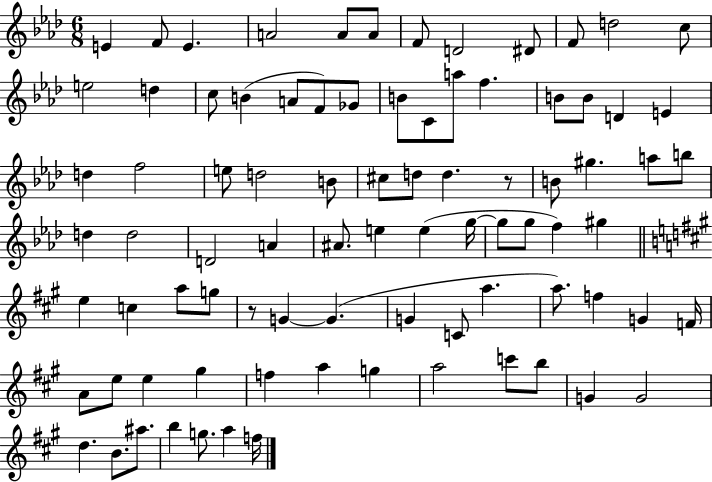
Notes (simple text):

E4/q F4/e E4/q. A4/h A4/e A4/e F4/e D4/h D#4/e F4/e D5/h C5/e E5/h D5/q C5/e B4/q A4/e F4/e Gb4/e B4/e C4/e A5/e F5/q. B4/e B4/e D4/q E4/q D5/q F5/h E5/e D5/h B4/e C#5/e D5/e D5/q. R/e B4/e G#5/q. A5/e B5/e D5/q D5/h D4/h A4/q A#4/e. E5/q E5/q G5/s G5/e G5/e F5/q G#5/q E5/q C5/q A5/e G5/e R/e G4/q G4/q. G4/q C4/e A5/q. A5/e. F5/q G4/q F4/s A4/e E5/e E5/q G#5/q F5/q A5/q G5/q A5/h C6/e B5/e G4/q G4/h D5/q. B4/e. A#5/e. B5/q G5/e. A5/q F5/s